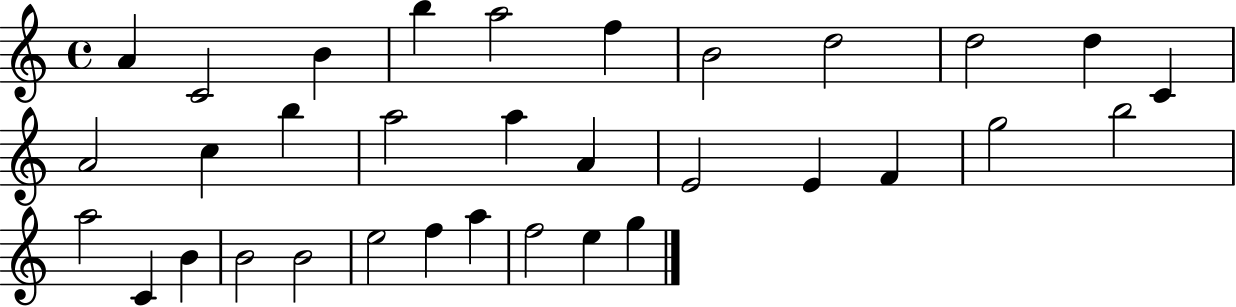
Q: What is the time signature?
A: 4/4